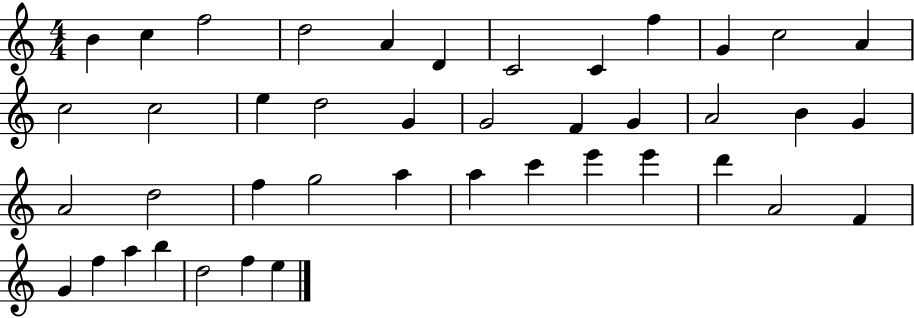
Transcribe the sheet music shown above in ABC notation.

X:1
T:
M:4/4
L:1/8
K:C
B2 c2 f4 | d4 A2 D2 | C4 C2 f2 | G2 c4 A2 |
c4 c4 | e2 d4 G2 | G4 F2 G2 | A4 B2 G2 |
A4 d4 | f2 g4 a2 | a2 c'2 e'2 e'2 | d'2 A4 F2 |
G2 f2 a2 b2 | d4 f2 e2 |]